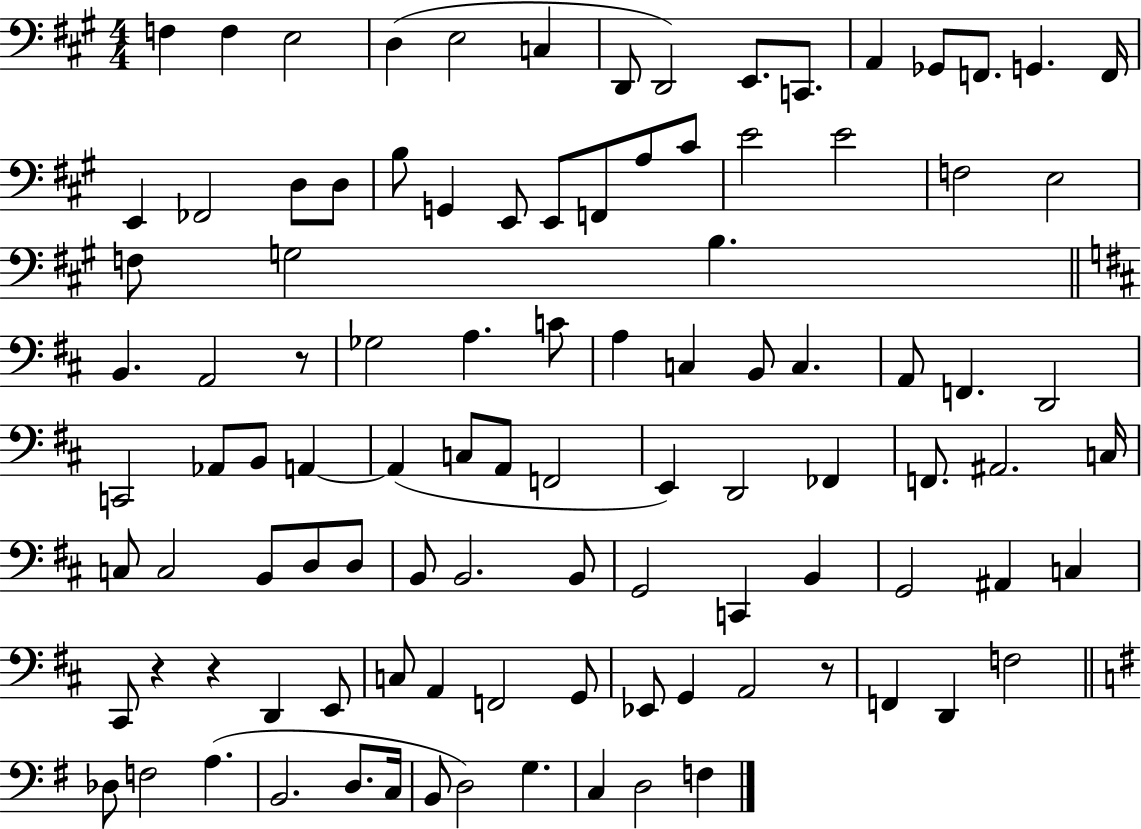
X:1
T:
M:4/4
L:1/8
K:A clef=bass
=F,2 =F,2 E,4 | (D,2 E,4 =C,2 | D,, D,,4) E,,3/2 =C,,3/2 | A,,2 _G,, =F,,3/2 =G,,3 =F,,/2 |
E,,2 _F,,4 D, D, | B, =G,,2 E,, E,, =F,, A, C | E4 E4 | =F,4 E,4 |
=F, =G,4 B,3 ||
K:D clef=bass
B,,3 A,,4 z | _G,4 A,3 =C | A,2 =C,2 B,, =C,3 | A,, =F,,3 D,,4 |
=C,,4 _A,, B,, =A,,2- | (A,,2 =C, A,, =F,,4 | E,,2) D,,4 _F,,2 | =F,,3/2 ^A,,6 =C,/2 |
=C, =C,4 B,, D, D, | B,, B,,6 B,, | G,,4 =C,,2 B,,2 | G,,4 ^A,,2 =C,2 |
C,, z2 z2 D,,2 E,, | =C, A,,2 =F,,4 G,, | _E,, G,,2 A,,4 z | =F,,2 D,,2 =F,4 ||
K:G clef=bass
_D, =F,4 (A,3 | B,,6 D,3/2 C,/2 | B,, D,4) G,3 | C,2 D,4 =F,2 |]